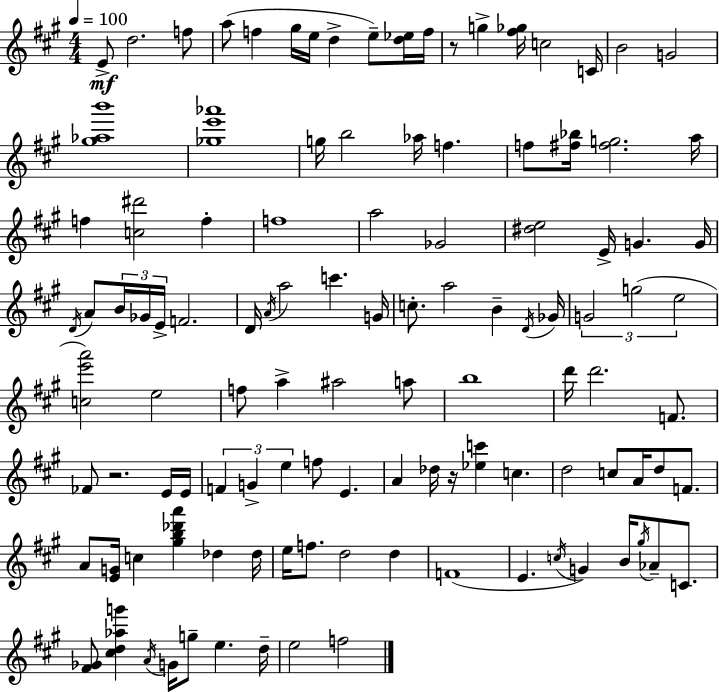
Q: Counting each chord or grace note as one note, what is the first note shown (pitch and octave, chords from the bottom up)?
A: E4